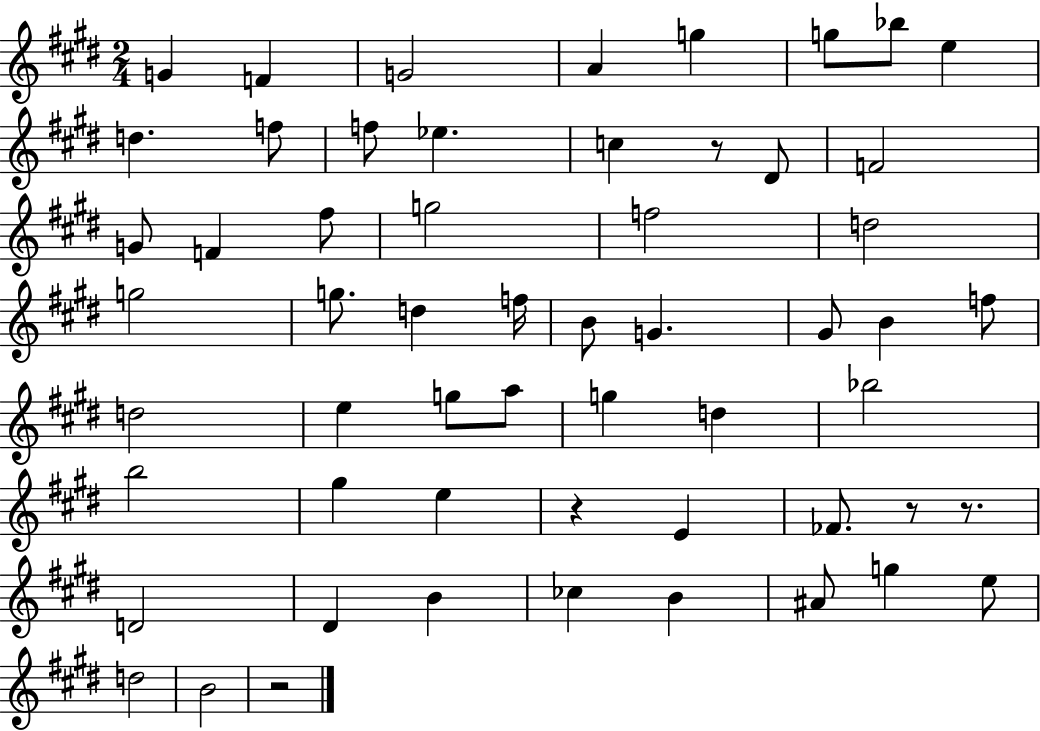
G4/q F4/q G4/h A4/q G5/q G5/e Bb5/e E5/q D5/q. F5/e F5/e Eb5/q. C5/q R/e D#4/e F4/h G4/e F4/q F#5/e G5/h F5/h D5/h G5/h G5/e. D5/q F5/s B4/e G4/q. G#4/e B4/q F5/e D5/h E5/q G5/e A5/e G5/q D5/q Bb5/h B5/h G#5/q E5/q R/q E4/q Fb4/e. R/e R/e. D4/h D#4/q B4/q Cb5/q B4/q A#4/e G5/q E5/e D5/h B4/h R/h